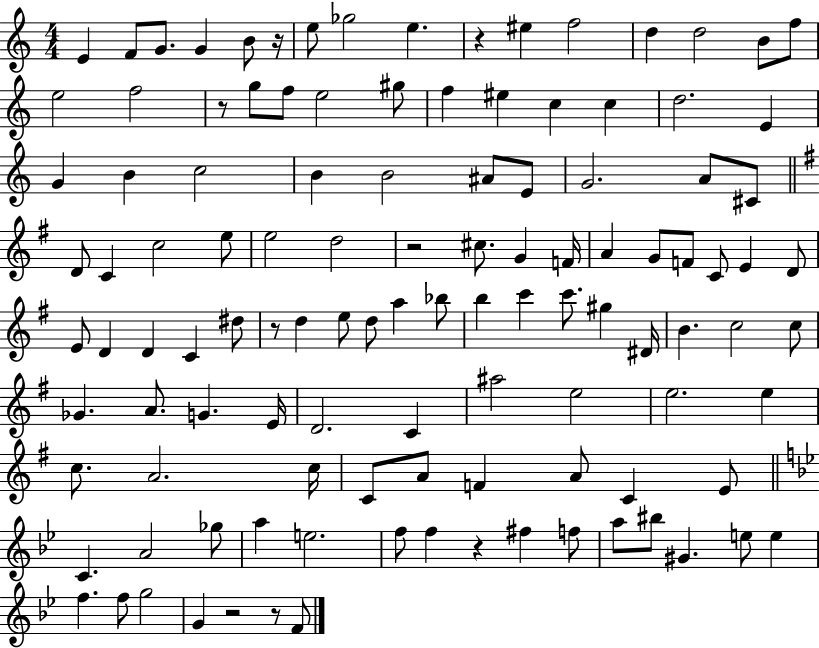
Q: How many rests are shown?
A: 8